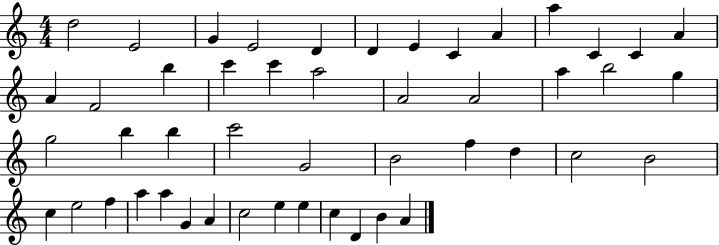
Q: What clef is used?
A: treble